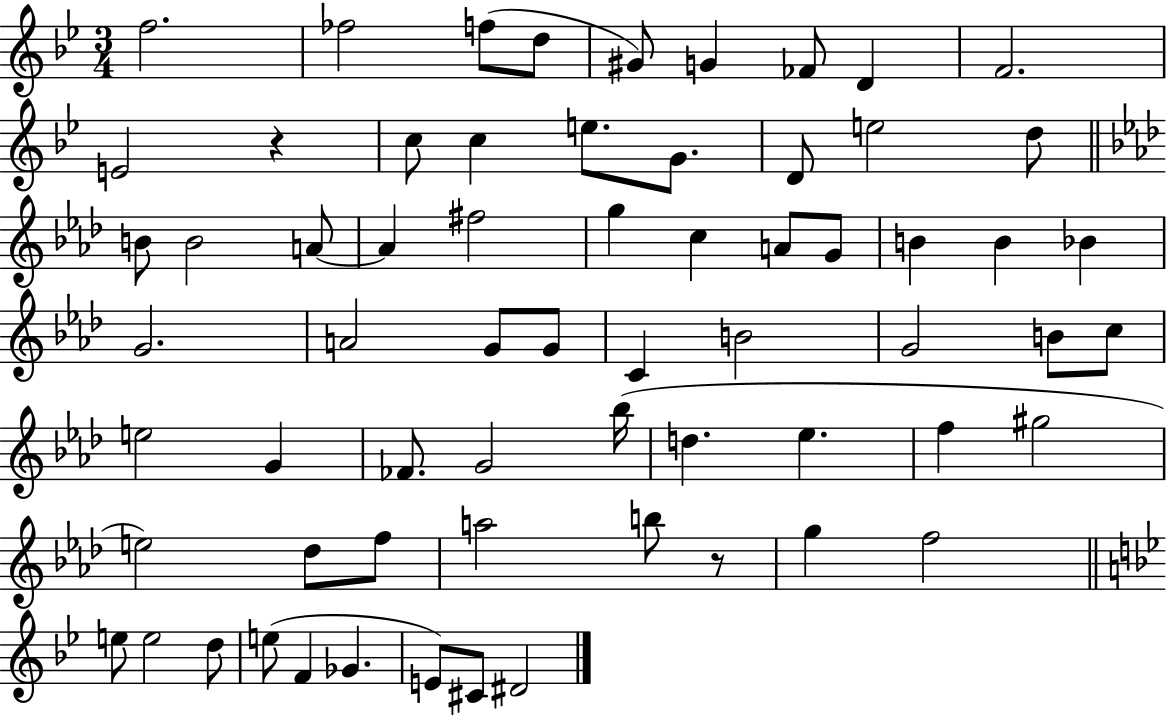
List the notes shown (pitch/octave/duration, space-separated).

F5/h. Fb5/h F5/e D5/e G#4/e G4/q Fb4/e D4/q F4/h. E4/h R/q C5/e C5/q E5/e. G4/e. D4/e E5/h D5/e B4/e B4/h A4/e A4/q F#5/h G5/q C5/q A4/e G4/e B4/q B4/q Bb4/q G4/h. A4/h G4/e G4/e C4/q B4/h G4/h B4/e C5/e E5/h G4/q Fb4/e. G4/h Bb5/s D5/q. Eb5/q. F5/q G#5/h E5/h Db5/e F5/e A5/h B5/e R/e G5/q F5/h E5/e E5/h D5/e E5/e F4/q Gb4/q. E4/e C#4/e D#4/h